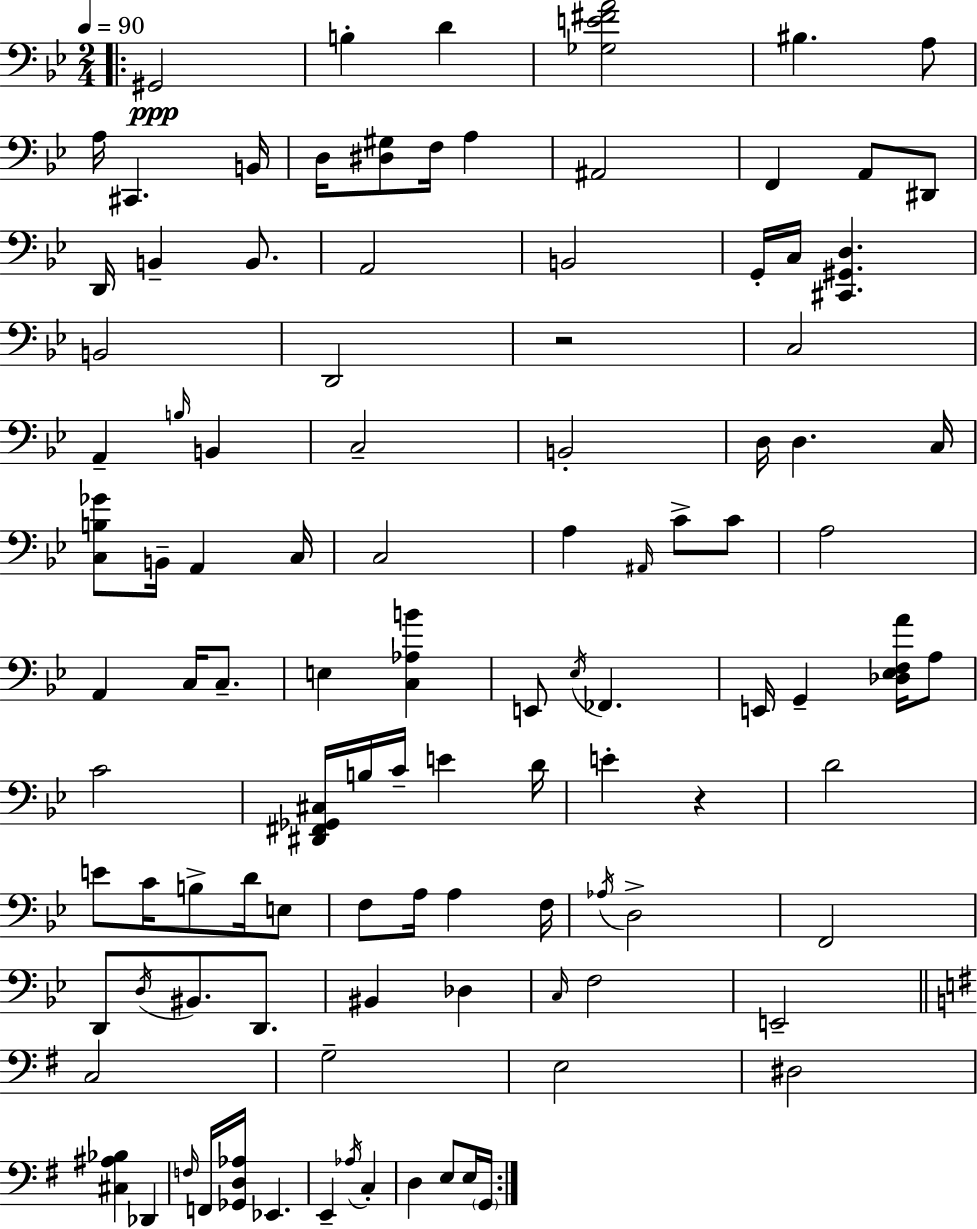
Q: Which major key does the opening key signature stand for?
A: Bb major